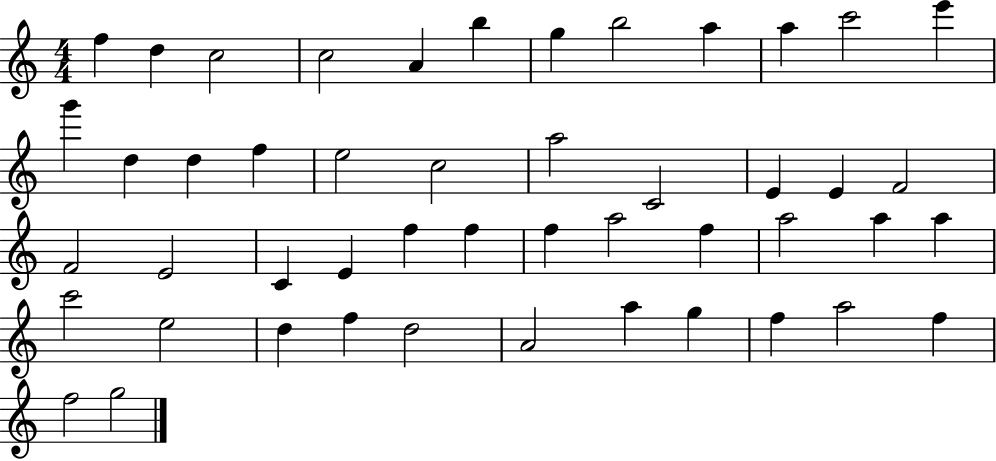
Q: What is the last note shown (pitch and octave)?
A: G5